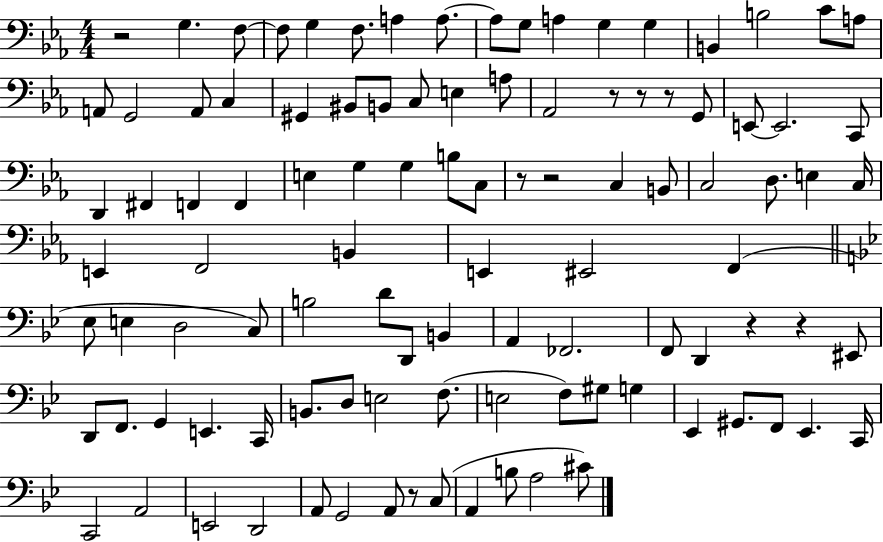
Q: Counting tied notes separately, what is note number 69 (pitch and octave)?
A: E2